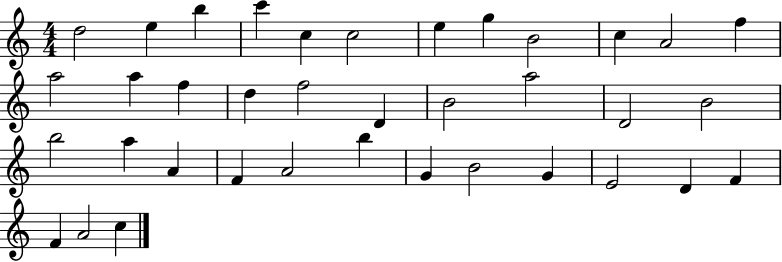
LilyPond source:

{
  \clef treble
  \numericTimeSignature
  \time 4/4
  \key c \major
  d''2 e''4 b''4 | c'''4 c''4 c''2 | e''4 g''4 b'2 | c''4 a'2 f''4 | \break a''2 a''4 f''4 | d''4 f''2 d'4 | b'2 a''2 | d'2 b'2 | \break b''2 a''4 a'4 | f'4 a'2 b''4 | g'4 b'2 g'4 | e'2 d'4 f'4 | \break f'4 a'2 c''4 | \bar "|."
}